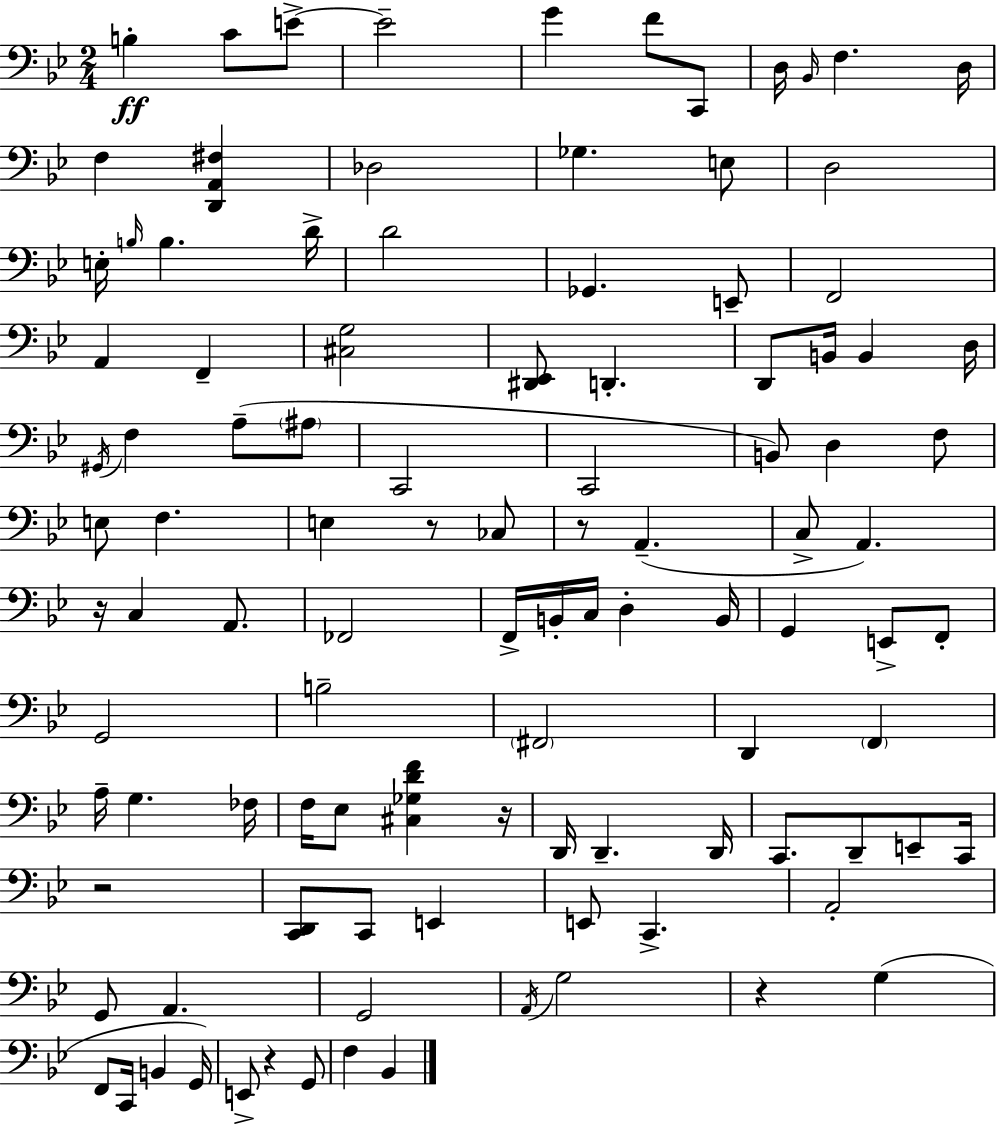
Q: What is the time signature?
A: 2/4